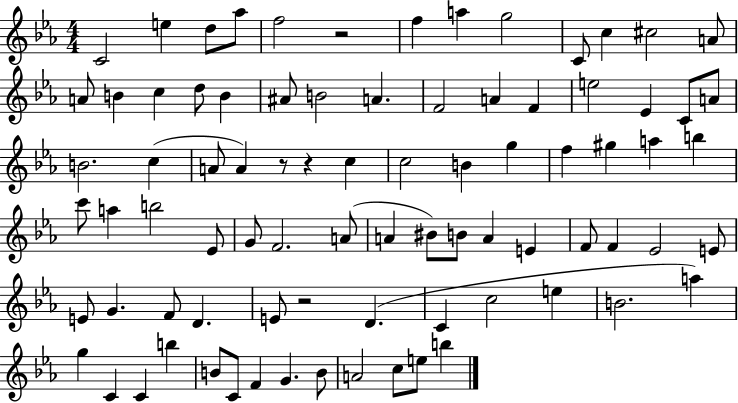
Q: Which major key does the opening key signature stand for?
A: Eb major